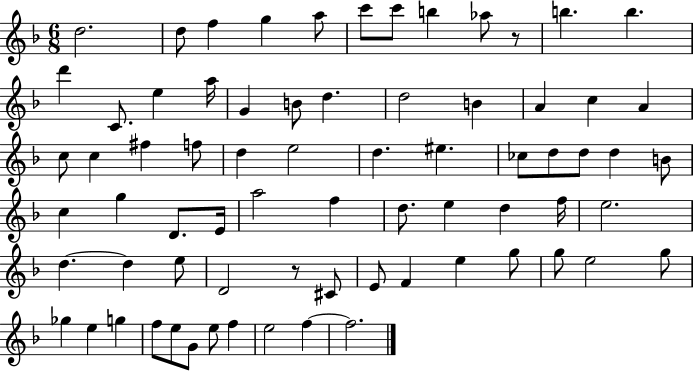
{
  \clef treble
  \numericTimeSignature
  \time 6/8
  \key f \major
  d''2. | d''8 f''4 g''4 a''8 | c'''8 c'''8 b''4 aes''8 r8 | b''4. b''4. | \break d'''4 c'8. e''4 a''16 | g'4 b'8 d''4. | d''2 b'4 | a'4 c''4 a'4 | \break c''8 c''4 fis''4 f''8 | d''4 e''2 | d''4. eis''4. | ces''8 d''8 d''8 d''4 b'8 | \break c''4 g''4 d'8. e'16 | a''2 f''4 | d''8. e''4 d''4 f''16 | e''2. | \break d''4.~ d''4 e''8 | d'2 r8 cis'8 | e'8 f'4 e''4 g''8 | g''8 e''2 g''8 | \break ges''4 e''4 g''4 | f''8 e''8 g'8 e''8 f''4 | e''2 f''4~ | f''2. | \break \bar "|."
}